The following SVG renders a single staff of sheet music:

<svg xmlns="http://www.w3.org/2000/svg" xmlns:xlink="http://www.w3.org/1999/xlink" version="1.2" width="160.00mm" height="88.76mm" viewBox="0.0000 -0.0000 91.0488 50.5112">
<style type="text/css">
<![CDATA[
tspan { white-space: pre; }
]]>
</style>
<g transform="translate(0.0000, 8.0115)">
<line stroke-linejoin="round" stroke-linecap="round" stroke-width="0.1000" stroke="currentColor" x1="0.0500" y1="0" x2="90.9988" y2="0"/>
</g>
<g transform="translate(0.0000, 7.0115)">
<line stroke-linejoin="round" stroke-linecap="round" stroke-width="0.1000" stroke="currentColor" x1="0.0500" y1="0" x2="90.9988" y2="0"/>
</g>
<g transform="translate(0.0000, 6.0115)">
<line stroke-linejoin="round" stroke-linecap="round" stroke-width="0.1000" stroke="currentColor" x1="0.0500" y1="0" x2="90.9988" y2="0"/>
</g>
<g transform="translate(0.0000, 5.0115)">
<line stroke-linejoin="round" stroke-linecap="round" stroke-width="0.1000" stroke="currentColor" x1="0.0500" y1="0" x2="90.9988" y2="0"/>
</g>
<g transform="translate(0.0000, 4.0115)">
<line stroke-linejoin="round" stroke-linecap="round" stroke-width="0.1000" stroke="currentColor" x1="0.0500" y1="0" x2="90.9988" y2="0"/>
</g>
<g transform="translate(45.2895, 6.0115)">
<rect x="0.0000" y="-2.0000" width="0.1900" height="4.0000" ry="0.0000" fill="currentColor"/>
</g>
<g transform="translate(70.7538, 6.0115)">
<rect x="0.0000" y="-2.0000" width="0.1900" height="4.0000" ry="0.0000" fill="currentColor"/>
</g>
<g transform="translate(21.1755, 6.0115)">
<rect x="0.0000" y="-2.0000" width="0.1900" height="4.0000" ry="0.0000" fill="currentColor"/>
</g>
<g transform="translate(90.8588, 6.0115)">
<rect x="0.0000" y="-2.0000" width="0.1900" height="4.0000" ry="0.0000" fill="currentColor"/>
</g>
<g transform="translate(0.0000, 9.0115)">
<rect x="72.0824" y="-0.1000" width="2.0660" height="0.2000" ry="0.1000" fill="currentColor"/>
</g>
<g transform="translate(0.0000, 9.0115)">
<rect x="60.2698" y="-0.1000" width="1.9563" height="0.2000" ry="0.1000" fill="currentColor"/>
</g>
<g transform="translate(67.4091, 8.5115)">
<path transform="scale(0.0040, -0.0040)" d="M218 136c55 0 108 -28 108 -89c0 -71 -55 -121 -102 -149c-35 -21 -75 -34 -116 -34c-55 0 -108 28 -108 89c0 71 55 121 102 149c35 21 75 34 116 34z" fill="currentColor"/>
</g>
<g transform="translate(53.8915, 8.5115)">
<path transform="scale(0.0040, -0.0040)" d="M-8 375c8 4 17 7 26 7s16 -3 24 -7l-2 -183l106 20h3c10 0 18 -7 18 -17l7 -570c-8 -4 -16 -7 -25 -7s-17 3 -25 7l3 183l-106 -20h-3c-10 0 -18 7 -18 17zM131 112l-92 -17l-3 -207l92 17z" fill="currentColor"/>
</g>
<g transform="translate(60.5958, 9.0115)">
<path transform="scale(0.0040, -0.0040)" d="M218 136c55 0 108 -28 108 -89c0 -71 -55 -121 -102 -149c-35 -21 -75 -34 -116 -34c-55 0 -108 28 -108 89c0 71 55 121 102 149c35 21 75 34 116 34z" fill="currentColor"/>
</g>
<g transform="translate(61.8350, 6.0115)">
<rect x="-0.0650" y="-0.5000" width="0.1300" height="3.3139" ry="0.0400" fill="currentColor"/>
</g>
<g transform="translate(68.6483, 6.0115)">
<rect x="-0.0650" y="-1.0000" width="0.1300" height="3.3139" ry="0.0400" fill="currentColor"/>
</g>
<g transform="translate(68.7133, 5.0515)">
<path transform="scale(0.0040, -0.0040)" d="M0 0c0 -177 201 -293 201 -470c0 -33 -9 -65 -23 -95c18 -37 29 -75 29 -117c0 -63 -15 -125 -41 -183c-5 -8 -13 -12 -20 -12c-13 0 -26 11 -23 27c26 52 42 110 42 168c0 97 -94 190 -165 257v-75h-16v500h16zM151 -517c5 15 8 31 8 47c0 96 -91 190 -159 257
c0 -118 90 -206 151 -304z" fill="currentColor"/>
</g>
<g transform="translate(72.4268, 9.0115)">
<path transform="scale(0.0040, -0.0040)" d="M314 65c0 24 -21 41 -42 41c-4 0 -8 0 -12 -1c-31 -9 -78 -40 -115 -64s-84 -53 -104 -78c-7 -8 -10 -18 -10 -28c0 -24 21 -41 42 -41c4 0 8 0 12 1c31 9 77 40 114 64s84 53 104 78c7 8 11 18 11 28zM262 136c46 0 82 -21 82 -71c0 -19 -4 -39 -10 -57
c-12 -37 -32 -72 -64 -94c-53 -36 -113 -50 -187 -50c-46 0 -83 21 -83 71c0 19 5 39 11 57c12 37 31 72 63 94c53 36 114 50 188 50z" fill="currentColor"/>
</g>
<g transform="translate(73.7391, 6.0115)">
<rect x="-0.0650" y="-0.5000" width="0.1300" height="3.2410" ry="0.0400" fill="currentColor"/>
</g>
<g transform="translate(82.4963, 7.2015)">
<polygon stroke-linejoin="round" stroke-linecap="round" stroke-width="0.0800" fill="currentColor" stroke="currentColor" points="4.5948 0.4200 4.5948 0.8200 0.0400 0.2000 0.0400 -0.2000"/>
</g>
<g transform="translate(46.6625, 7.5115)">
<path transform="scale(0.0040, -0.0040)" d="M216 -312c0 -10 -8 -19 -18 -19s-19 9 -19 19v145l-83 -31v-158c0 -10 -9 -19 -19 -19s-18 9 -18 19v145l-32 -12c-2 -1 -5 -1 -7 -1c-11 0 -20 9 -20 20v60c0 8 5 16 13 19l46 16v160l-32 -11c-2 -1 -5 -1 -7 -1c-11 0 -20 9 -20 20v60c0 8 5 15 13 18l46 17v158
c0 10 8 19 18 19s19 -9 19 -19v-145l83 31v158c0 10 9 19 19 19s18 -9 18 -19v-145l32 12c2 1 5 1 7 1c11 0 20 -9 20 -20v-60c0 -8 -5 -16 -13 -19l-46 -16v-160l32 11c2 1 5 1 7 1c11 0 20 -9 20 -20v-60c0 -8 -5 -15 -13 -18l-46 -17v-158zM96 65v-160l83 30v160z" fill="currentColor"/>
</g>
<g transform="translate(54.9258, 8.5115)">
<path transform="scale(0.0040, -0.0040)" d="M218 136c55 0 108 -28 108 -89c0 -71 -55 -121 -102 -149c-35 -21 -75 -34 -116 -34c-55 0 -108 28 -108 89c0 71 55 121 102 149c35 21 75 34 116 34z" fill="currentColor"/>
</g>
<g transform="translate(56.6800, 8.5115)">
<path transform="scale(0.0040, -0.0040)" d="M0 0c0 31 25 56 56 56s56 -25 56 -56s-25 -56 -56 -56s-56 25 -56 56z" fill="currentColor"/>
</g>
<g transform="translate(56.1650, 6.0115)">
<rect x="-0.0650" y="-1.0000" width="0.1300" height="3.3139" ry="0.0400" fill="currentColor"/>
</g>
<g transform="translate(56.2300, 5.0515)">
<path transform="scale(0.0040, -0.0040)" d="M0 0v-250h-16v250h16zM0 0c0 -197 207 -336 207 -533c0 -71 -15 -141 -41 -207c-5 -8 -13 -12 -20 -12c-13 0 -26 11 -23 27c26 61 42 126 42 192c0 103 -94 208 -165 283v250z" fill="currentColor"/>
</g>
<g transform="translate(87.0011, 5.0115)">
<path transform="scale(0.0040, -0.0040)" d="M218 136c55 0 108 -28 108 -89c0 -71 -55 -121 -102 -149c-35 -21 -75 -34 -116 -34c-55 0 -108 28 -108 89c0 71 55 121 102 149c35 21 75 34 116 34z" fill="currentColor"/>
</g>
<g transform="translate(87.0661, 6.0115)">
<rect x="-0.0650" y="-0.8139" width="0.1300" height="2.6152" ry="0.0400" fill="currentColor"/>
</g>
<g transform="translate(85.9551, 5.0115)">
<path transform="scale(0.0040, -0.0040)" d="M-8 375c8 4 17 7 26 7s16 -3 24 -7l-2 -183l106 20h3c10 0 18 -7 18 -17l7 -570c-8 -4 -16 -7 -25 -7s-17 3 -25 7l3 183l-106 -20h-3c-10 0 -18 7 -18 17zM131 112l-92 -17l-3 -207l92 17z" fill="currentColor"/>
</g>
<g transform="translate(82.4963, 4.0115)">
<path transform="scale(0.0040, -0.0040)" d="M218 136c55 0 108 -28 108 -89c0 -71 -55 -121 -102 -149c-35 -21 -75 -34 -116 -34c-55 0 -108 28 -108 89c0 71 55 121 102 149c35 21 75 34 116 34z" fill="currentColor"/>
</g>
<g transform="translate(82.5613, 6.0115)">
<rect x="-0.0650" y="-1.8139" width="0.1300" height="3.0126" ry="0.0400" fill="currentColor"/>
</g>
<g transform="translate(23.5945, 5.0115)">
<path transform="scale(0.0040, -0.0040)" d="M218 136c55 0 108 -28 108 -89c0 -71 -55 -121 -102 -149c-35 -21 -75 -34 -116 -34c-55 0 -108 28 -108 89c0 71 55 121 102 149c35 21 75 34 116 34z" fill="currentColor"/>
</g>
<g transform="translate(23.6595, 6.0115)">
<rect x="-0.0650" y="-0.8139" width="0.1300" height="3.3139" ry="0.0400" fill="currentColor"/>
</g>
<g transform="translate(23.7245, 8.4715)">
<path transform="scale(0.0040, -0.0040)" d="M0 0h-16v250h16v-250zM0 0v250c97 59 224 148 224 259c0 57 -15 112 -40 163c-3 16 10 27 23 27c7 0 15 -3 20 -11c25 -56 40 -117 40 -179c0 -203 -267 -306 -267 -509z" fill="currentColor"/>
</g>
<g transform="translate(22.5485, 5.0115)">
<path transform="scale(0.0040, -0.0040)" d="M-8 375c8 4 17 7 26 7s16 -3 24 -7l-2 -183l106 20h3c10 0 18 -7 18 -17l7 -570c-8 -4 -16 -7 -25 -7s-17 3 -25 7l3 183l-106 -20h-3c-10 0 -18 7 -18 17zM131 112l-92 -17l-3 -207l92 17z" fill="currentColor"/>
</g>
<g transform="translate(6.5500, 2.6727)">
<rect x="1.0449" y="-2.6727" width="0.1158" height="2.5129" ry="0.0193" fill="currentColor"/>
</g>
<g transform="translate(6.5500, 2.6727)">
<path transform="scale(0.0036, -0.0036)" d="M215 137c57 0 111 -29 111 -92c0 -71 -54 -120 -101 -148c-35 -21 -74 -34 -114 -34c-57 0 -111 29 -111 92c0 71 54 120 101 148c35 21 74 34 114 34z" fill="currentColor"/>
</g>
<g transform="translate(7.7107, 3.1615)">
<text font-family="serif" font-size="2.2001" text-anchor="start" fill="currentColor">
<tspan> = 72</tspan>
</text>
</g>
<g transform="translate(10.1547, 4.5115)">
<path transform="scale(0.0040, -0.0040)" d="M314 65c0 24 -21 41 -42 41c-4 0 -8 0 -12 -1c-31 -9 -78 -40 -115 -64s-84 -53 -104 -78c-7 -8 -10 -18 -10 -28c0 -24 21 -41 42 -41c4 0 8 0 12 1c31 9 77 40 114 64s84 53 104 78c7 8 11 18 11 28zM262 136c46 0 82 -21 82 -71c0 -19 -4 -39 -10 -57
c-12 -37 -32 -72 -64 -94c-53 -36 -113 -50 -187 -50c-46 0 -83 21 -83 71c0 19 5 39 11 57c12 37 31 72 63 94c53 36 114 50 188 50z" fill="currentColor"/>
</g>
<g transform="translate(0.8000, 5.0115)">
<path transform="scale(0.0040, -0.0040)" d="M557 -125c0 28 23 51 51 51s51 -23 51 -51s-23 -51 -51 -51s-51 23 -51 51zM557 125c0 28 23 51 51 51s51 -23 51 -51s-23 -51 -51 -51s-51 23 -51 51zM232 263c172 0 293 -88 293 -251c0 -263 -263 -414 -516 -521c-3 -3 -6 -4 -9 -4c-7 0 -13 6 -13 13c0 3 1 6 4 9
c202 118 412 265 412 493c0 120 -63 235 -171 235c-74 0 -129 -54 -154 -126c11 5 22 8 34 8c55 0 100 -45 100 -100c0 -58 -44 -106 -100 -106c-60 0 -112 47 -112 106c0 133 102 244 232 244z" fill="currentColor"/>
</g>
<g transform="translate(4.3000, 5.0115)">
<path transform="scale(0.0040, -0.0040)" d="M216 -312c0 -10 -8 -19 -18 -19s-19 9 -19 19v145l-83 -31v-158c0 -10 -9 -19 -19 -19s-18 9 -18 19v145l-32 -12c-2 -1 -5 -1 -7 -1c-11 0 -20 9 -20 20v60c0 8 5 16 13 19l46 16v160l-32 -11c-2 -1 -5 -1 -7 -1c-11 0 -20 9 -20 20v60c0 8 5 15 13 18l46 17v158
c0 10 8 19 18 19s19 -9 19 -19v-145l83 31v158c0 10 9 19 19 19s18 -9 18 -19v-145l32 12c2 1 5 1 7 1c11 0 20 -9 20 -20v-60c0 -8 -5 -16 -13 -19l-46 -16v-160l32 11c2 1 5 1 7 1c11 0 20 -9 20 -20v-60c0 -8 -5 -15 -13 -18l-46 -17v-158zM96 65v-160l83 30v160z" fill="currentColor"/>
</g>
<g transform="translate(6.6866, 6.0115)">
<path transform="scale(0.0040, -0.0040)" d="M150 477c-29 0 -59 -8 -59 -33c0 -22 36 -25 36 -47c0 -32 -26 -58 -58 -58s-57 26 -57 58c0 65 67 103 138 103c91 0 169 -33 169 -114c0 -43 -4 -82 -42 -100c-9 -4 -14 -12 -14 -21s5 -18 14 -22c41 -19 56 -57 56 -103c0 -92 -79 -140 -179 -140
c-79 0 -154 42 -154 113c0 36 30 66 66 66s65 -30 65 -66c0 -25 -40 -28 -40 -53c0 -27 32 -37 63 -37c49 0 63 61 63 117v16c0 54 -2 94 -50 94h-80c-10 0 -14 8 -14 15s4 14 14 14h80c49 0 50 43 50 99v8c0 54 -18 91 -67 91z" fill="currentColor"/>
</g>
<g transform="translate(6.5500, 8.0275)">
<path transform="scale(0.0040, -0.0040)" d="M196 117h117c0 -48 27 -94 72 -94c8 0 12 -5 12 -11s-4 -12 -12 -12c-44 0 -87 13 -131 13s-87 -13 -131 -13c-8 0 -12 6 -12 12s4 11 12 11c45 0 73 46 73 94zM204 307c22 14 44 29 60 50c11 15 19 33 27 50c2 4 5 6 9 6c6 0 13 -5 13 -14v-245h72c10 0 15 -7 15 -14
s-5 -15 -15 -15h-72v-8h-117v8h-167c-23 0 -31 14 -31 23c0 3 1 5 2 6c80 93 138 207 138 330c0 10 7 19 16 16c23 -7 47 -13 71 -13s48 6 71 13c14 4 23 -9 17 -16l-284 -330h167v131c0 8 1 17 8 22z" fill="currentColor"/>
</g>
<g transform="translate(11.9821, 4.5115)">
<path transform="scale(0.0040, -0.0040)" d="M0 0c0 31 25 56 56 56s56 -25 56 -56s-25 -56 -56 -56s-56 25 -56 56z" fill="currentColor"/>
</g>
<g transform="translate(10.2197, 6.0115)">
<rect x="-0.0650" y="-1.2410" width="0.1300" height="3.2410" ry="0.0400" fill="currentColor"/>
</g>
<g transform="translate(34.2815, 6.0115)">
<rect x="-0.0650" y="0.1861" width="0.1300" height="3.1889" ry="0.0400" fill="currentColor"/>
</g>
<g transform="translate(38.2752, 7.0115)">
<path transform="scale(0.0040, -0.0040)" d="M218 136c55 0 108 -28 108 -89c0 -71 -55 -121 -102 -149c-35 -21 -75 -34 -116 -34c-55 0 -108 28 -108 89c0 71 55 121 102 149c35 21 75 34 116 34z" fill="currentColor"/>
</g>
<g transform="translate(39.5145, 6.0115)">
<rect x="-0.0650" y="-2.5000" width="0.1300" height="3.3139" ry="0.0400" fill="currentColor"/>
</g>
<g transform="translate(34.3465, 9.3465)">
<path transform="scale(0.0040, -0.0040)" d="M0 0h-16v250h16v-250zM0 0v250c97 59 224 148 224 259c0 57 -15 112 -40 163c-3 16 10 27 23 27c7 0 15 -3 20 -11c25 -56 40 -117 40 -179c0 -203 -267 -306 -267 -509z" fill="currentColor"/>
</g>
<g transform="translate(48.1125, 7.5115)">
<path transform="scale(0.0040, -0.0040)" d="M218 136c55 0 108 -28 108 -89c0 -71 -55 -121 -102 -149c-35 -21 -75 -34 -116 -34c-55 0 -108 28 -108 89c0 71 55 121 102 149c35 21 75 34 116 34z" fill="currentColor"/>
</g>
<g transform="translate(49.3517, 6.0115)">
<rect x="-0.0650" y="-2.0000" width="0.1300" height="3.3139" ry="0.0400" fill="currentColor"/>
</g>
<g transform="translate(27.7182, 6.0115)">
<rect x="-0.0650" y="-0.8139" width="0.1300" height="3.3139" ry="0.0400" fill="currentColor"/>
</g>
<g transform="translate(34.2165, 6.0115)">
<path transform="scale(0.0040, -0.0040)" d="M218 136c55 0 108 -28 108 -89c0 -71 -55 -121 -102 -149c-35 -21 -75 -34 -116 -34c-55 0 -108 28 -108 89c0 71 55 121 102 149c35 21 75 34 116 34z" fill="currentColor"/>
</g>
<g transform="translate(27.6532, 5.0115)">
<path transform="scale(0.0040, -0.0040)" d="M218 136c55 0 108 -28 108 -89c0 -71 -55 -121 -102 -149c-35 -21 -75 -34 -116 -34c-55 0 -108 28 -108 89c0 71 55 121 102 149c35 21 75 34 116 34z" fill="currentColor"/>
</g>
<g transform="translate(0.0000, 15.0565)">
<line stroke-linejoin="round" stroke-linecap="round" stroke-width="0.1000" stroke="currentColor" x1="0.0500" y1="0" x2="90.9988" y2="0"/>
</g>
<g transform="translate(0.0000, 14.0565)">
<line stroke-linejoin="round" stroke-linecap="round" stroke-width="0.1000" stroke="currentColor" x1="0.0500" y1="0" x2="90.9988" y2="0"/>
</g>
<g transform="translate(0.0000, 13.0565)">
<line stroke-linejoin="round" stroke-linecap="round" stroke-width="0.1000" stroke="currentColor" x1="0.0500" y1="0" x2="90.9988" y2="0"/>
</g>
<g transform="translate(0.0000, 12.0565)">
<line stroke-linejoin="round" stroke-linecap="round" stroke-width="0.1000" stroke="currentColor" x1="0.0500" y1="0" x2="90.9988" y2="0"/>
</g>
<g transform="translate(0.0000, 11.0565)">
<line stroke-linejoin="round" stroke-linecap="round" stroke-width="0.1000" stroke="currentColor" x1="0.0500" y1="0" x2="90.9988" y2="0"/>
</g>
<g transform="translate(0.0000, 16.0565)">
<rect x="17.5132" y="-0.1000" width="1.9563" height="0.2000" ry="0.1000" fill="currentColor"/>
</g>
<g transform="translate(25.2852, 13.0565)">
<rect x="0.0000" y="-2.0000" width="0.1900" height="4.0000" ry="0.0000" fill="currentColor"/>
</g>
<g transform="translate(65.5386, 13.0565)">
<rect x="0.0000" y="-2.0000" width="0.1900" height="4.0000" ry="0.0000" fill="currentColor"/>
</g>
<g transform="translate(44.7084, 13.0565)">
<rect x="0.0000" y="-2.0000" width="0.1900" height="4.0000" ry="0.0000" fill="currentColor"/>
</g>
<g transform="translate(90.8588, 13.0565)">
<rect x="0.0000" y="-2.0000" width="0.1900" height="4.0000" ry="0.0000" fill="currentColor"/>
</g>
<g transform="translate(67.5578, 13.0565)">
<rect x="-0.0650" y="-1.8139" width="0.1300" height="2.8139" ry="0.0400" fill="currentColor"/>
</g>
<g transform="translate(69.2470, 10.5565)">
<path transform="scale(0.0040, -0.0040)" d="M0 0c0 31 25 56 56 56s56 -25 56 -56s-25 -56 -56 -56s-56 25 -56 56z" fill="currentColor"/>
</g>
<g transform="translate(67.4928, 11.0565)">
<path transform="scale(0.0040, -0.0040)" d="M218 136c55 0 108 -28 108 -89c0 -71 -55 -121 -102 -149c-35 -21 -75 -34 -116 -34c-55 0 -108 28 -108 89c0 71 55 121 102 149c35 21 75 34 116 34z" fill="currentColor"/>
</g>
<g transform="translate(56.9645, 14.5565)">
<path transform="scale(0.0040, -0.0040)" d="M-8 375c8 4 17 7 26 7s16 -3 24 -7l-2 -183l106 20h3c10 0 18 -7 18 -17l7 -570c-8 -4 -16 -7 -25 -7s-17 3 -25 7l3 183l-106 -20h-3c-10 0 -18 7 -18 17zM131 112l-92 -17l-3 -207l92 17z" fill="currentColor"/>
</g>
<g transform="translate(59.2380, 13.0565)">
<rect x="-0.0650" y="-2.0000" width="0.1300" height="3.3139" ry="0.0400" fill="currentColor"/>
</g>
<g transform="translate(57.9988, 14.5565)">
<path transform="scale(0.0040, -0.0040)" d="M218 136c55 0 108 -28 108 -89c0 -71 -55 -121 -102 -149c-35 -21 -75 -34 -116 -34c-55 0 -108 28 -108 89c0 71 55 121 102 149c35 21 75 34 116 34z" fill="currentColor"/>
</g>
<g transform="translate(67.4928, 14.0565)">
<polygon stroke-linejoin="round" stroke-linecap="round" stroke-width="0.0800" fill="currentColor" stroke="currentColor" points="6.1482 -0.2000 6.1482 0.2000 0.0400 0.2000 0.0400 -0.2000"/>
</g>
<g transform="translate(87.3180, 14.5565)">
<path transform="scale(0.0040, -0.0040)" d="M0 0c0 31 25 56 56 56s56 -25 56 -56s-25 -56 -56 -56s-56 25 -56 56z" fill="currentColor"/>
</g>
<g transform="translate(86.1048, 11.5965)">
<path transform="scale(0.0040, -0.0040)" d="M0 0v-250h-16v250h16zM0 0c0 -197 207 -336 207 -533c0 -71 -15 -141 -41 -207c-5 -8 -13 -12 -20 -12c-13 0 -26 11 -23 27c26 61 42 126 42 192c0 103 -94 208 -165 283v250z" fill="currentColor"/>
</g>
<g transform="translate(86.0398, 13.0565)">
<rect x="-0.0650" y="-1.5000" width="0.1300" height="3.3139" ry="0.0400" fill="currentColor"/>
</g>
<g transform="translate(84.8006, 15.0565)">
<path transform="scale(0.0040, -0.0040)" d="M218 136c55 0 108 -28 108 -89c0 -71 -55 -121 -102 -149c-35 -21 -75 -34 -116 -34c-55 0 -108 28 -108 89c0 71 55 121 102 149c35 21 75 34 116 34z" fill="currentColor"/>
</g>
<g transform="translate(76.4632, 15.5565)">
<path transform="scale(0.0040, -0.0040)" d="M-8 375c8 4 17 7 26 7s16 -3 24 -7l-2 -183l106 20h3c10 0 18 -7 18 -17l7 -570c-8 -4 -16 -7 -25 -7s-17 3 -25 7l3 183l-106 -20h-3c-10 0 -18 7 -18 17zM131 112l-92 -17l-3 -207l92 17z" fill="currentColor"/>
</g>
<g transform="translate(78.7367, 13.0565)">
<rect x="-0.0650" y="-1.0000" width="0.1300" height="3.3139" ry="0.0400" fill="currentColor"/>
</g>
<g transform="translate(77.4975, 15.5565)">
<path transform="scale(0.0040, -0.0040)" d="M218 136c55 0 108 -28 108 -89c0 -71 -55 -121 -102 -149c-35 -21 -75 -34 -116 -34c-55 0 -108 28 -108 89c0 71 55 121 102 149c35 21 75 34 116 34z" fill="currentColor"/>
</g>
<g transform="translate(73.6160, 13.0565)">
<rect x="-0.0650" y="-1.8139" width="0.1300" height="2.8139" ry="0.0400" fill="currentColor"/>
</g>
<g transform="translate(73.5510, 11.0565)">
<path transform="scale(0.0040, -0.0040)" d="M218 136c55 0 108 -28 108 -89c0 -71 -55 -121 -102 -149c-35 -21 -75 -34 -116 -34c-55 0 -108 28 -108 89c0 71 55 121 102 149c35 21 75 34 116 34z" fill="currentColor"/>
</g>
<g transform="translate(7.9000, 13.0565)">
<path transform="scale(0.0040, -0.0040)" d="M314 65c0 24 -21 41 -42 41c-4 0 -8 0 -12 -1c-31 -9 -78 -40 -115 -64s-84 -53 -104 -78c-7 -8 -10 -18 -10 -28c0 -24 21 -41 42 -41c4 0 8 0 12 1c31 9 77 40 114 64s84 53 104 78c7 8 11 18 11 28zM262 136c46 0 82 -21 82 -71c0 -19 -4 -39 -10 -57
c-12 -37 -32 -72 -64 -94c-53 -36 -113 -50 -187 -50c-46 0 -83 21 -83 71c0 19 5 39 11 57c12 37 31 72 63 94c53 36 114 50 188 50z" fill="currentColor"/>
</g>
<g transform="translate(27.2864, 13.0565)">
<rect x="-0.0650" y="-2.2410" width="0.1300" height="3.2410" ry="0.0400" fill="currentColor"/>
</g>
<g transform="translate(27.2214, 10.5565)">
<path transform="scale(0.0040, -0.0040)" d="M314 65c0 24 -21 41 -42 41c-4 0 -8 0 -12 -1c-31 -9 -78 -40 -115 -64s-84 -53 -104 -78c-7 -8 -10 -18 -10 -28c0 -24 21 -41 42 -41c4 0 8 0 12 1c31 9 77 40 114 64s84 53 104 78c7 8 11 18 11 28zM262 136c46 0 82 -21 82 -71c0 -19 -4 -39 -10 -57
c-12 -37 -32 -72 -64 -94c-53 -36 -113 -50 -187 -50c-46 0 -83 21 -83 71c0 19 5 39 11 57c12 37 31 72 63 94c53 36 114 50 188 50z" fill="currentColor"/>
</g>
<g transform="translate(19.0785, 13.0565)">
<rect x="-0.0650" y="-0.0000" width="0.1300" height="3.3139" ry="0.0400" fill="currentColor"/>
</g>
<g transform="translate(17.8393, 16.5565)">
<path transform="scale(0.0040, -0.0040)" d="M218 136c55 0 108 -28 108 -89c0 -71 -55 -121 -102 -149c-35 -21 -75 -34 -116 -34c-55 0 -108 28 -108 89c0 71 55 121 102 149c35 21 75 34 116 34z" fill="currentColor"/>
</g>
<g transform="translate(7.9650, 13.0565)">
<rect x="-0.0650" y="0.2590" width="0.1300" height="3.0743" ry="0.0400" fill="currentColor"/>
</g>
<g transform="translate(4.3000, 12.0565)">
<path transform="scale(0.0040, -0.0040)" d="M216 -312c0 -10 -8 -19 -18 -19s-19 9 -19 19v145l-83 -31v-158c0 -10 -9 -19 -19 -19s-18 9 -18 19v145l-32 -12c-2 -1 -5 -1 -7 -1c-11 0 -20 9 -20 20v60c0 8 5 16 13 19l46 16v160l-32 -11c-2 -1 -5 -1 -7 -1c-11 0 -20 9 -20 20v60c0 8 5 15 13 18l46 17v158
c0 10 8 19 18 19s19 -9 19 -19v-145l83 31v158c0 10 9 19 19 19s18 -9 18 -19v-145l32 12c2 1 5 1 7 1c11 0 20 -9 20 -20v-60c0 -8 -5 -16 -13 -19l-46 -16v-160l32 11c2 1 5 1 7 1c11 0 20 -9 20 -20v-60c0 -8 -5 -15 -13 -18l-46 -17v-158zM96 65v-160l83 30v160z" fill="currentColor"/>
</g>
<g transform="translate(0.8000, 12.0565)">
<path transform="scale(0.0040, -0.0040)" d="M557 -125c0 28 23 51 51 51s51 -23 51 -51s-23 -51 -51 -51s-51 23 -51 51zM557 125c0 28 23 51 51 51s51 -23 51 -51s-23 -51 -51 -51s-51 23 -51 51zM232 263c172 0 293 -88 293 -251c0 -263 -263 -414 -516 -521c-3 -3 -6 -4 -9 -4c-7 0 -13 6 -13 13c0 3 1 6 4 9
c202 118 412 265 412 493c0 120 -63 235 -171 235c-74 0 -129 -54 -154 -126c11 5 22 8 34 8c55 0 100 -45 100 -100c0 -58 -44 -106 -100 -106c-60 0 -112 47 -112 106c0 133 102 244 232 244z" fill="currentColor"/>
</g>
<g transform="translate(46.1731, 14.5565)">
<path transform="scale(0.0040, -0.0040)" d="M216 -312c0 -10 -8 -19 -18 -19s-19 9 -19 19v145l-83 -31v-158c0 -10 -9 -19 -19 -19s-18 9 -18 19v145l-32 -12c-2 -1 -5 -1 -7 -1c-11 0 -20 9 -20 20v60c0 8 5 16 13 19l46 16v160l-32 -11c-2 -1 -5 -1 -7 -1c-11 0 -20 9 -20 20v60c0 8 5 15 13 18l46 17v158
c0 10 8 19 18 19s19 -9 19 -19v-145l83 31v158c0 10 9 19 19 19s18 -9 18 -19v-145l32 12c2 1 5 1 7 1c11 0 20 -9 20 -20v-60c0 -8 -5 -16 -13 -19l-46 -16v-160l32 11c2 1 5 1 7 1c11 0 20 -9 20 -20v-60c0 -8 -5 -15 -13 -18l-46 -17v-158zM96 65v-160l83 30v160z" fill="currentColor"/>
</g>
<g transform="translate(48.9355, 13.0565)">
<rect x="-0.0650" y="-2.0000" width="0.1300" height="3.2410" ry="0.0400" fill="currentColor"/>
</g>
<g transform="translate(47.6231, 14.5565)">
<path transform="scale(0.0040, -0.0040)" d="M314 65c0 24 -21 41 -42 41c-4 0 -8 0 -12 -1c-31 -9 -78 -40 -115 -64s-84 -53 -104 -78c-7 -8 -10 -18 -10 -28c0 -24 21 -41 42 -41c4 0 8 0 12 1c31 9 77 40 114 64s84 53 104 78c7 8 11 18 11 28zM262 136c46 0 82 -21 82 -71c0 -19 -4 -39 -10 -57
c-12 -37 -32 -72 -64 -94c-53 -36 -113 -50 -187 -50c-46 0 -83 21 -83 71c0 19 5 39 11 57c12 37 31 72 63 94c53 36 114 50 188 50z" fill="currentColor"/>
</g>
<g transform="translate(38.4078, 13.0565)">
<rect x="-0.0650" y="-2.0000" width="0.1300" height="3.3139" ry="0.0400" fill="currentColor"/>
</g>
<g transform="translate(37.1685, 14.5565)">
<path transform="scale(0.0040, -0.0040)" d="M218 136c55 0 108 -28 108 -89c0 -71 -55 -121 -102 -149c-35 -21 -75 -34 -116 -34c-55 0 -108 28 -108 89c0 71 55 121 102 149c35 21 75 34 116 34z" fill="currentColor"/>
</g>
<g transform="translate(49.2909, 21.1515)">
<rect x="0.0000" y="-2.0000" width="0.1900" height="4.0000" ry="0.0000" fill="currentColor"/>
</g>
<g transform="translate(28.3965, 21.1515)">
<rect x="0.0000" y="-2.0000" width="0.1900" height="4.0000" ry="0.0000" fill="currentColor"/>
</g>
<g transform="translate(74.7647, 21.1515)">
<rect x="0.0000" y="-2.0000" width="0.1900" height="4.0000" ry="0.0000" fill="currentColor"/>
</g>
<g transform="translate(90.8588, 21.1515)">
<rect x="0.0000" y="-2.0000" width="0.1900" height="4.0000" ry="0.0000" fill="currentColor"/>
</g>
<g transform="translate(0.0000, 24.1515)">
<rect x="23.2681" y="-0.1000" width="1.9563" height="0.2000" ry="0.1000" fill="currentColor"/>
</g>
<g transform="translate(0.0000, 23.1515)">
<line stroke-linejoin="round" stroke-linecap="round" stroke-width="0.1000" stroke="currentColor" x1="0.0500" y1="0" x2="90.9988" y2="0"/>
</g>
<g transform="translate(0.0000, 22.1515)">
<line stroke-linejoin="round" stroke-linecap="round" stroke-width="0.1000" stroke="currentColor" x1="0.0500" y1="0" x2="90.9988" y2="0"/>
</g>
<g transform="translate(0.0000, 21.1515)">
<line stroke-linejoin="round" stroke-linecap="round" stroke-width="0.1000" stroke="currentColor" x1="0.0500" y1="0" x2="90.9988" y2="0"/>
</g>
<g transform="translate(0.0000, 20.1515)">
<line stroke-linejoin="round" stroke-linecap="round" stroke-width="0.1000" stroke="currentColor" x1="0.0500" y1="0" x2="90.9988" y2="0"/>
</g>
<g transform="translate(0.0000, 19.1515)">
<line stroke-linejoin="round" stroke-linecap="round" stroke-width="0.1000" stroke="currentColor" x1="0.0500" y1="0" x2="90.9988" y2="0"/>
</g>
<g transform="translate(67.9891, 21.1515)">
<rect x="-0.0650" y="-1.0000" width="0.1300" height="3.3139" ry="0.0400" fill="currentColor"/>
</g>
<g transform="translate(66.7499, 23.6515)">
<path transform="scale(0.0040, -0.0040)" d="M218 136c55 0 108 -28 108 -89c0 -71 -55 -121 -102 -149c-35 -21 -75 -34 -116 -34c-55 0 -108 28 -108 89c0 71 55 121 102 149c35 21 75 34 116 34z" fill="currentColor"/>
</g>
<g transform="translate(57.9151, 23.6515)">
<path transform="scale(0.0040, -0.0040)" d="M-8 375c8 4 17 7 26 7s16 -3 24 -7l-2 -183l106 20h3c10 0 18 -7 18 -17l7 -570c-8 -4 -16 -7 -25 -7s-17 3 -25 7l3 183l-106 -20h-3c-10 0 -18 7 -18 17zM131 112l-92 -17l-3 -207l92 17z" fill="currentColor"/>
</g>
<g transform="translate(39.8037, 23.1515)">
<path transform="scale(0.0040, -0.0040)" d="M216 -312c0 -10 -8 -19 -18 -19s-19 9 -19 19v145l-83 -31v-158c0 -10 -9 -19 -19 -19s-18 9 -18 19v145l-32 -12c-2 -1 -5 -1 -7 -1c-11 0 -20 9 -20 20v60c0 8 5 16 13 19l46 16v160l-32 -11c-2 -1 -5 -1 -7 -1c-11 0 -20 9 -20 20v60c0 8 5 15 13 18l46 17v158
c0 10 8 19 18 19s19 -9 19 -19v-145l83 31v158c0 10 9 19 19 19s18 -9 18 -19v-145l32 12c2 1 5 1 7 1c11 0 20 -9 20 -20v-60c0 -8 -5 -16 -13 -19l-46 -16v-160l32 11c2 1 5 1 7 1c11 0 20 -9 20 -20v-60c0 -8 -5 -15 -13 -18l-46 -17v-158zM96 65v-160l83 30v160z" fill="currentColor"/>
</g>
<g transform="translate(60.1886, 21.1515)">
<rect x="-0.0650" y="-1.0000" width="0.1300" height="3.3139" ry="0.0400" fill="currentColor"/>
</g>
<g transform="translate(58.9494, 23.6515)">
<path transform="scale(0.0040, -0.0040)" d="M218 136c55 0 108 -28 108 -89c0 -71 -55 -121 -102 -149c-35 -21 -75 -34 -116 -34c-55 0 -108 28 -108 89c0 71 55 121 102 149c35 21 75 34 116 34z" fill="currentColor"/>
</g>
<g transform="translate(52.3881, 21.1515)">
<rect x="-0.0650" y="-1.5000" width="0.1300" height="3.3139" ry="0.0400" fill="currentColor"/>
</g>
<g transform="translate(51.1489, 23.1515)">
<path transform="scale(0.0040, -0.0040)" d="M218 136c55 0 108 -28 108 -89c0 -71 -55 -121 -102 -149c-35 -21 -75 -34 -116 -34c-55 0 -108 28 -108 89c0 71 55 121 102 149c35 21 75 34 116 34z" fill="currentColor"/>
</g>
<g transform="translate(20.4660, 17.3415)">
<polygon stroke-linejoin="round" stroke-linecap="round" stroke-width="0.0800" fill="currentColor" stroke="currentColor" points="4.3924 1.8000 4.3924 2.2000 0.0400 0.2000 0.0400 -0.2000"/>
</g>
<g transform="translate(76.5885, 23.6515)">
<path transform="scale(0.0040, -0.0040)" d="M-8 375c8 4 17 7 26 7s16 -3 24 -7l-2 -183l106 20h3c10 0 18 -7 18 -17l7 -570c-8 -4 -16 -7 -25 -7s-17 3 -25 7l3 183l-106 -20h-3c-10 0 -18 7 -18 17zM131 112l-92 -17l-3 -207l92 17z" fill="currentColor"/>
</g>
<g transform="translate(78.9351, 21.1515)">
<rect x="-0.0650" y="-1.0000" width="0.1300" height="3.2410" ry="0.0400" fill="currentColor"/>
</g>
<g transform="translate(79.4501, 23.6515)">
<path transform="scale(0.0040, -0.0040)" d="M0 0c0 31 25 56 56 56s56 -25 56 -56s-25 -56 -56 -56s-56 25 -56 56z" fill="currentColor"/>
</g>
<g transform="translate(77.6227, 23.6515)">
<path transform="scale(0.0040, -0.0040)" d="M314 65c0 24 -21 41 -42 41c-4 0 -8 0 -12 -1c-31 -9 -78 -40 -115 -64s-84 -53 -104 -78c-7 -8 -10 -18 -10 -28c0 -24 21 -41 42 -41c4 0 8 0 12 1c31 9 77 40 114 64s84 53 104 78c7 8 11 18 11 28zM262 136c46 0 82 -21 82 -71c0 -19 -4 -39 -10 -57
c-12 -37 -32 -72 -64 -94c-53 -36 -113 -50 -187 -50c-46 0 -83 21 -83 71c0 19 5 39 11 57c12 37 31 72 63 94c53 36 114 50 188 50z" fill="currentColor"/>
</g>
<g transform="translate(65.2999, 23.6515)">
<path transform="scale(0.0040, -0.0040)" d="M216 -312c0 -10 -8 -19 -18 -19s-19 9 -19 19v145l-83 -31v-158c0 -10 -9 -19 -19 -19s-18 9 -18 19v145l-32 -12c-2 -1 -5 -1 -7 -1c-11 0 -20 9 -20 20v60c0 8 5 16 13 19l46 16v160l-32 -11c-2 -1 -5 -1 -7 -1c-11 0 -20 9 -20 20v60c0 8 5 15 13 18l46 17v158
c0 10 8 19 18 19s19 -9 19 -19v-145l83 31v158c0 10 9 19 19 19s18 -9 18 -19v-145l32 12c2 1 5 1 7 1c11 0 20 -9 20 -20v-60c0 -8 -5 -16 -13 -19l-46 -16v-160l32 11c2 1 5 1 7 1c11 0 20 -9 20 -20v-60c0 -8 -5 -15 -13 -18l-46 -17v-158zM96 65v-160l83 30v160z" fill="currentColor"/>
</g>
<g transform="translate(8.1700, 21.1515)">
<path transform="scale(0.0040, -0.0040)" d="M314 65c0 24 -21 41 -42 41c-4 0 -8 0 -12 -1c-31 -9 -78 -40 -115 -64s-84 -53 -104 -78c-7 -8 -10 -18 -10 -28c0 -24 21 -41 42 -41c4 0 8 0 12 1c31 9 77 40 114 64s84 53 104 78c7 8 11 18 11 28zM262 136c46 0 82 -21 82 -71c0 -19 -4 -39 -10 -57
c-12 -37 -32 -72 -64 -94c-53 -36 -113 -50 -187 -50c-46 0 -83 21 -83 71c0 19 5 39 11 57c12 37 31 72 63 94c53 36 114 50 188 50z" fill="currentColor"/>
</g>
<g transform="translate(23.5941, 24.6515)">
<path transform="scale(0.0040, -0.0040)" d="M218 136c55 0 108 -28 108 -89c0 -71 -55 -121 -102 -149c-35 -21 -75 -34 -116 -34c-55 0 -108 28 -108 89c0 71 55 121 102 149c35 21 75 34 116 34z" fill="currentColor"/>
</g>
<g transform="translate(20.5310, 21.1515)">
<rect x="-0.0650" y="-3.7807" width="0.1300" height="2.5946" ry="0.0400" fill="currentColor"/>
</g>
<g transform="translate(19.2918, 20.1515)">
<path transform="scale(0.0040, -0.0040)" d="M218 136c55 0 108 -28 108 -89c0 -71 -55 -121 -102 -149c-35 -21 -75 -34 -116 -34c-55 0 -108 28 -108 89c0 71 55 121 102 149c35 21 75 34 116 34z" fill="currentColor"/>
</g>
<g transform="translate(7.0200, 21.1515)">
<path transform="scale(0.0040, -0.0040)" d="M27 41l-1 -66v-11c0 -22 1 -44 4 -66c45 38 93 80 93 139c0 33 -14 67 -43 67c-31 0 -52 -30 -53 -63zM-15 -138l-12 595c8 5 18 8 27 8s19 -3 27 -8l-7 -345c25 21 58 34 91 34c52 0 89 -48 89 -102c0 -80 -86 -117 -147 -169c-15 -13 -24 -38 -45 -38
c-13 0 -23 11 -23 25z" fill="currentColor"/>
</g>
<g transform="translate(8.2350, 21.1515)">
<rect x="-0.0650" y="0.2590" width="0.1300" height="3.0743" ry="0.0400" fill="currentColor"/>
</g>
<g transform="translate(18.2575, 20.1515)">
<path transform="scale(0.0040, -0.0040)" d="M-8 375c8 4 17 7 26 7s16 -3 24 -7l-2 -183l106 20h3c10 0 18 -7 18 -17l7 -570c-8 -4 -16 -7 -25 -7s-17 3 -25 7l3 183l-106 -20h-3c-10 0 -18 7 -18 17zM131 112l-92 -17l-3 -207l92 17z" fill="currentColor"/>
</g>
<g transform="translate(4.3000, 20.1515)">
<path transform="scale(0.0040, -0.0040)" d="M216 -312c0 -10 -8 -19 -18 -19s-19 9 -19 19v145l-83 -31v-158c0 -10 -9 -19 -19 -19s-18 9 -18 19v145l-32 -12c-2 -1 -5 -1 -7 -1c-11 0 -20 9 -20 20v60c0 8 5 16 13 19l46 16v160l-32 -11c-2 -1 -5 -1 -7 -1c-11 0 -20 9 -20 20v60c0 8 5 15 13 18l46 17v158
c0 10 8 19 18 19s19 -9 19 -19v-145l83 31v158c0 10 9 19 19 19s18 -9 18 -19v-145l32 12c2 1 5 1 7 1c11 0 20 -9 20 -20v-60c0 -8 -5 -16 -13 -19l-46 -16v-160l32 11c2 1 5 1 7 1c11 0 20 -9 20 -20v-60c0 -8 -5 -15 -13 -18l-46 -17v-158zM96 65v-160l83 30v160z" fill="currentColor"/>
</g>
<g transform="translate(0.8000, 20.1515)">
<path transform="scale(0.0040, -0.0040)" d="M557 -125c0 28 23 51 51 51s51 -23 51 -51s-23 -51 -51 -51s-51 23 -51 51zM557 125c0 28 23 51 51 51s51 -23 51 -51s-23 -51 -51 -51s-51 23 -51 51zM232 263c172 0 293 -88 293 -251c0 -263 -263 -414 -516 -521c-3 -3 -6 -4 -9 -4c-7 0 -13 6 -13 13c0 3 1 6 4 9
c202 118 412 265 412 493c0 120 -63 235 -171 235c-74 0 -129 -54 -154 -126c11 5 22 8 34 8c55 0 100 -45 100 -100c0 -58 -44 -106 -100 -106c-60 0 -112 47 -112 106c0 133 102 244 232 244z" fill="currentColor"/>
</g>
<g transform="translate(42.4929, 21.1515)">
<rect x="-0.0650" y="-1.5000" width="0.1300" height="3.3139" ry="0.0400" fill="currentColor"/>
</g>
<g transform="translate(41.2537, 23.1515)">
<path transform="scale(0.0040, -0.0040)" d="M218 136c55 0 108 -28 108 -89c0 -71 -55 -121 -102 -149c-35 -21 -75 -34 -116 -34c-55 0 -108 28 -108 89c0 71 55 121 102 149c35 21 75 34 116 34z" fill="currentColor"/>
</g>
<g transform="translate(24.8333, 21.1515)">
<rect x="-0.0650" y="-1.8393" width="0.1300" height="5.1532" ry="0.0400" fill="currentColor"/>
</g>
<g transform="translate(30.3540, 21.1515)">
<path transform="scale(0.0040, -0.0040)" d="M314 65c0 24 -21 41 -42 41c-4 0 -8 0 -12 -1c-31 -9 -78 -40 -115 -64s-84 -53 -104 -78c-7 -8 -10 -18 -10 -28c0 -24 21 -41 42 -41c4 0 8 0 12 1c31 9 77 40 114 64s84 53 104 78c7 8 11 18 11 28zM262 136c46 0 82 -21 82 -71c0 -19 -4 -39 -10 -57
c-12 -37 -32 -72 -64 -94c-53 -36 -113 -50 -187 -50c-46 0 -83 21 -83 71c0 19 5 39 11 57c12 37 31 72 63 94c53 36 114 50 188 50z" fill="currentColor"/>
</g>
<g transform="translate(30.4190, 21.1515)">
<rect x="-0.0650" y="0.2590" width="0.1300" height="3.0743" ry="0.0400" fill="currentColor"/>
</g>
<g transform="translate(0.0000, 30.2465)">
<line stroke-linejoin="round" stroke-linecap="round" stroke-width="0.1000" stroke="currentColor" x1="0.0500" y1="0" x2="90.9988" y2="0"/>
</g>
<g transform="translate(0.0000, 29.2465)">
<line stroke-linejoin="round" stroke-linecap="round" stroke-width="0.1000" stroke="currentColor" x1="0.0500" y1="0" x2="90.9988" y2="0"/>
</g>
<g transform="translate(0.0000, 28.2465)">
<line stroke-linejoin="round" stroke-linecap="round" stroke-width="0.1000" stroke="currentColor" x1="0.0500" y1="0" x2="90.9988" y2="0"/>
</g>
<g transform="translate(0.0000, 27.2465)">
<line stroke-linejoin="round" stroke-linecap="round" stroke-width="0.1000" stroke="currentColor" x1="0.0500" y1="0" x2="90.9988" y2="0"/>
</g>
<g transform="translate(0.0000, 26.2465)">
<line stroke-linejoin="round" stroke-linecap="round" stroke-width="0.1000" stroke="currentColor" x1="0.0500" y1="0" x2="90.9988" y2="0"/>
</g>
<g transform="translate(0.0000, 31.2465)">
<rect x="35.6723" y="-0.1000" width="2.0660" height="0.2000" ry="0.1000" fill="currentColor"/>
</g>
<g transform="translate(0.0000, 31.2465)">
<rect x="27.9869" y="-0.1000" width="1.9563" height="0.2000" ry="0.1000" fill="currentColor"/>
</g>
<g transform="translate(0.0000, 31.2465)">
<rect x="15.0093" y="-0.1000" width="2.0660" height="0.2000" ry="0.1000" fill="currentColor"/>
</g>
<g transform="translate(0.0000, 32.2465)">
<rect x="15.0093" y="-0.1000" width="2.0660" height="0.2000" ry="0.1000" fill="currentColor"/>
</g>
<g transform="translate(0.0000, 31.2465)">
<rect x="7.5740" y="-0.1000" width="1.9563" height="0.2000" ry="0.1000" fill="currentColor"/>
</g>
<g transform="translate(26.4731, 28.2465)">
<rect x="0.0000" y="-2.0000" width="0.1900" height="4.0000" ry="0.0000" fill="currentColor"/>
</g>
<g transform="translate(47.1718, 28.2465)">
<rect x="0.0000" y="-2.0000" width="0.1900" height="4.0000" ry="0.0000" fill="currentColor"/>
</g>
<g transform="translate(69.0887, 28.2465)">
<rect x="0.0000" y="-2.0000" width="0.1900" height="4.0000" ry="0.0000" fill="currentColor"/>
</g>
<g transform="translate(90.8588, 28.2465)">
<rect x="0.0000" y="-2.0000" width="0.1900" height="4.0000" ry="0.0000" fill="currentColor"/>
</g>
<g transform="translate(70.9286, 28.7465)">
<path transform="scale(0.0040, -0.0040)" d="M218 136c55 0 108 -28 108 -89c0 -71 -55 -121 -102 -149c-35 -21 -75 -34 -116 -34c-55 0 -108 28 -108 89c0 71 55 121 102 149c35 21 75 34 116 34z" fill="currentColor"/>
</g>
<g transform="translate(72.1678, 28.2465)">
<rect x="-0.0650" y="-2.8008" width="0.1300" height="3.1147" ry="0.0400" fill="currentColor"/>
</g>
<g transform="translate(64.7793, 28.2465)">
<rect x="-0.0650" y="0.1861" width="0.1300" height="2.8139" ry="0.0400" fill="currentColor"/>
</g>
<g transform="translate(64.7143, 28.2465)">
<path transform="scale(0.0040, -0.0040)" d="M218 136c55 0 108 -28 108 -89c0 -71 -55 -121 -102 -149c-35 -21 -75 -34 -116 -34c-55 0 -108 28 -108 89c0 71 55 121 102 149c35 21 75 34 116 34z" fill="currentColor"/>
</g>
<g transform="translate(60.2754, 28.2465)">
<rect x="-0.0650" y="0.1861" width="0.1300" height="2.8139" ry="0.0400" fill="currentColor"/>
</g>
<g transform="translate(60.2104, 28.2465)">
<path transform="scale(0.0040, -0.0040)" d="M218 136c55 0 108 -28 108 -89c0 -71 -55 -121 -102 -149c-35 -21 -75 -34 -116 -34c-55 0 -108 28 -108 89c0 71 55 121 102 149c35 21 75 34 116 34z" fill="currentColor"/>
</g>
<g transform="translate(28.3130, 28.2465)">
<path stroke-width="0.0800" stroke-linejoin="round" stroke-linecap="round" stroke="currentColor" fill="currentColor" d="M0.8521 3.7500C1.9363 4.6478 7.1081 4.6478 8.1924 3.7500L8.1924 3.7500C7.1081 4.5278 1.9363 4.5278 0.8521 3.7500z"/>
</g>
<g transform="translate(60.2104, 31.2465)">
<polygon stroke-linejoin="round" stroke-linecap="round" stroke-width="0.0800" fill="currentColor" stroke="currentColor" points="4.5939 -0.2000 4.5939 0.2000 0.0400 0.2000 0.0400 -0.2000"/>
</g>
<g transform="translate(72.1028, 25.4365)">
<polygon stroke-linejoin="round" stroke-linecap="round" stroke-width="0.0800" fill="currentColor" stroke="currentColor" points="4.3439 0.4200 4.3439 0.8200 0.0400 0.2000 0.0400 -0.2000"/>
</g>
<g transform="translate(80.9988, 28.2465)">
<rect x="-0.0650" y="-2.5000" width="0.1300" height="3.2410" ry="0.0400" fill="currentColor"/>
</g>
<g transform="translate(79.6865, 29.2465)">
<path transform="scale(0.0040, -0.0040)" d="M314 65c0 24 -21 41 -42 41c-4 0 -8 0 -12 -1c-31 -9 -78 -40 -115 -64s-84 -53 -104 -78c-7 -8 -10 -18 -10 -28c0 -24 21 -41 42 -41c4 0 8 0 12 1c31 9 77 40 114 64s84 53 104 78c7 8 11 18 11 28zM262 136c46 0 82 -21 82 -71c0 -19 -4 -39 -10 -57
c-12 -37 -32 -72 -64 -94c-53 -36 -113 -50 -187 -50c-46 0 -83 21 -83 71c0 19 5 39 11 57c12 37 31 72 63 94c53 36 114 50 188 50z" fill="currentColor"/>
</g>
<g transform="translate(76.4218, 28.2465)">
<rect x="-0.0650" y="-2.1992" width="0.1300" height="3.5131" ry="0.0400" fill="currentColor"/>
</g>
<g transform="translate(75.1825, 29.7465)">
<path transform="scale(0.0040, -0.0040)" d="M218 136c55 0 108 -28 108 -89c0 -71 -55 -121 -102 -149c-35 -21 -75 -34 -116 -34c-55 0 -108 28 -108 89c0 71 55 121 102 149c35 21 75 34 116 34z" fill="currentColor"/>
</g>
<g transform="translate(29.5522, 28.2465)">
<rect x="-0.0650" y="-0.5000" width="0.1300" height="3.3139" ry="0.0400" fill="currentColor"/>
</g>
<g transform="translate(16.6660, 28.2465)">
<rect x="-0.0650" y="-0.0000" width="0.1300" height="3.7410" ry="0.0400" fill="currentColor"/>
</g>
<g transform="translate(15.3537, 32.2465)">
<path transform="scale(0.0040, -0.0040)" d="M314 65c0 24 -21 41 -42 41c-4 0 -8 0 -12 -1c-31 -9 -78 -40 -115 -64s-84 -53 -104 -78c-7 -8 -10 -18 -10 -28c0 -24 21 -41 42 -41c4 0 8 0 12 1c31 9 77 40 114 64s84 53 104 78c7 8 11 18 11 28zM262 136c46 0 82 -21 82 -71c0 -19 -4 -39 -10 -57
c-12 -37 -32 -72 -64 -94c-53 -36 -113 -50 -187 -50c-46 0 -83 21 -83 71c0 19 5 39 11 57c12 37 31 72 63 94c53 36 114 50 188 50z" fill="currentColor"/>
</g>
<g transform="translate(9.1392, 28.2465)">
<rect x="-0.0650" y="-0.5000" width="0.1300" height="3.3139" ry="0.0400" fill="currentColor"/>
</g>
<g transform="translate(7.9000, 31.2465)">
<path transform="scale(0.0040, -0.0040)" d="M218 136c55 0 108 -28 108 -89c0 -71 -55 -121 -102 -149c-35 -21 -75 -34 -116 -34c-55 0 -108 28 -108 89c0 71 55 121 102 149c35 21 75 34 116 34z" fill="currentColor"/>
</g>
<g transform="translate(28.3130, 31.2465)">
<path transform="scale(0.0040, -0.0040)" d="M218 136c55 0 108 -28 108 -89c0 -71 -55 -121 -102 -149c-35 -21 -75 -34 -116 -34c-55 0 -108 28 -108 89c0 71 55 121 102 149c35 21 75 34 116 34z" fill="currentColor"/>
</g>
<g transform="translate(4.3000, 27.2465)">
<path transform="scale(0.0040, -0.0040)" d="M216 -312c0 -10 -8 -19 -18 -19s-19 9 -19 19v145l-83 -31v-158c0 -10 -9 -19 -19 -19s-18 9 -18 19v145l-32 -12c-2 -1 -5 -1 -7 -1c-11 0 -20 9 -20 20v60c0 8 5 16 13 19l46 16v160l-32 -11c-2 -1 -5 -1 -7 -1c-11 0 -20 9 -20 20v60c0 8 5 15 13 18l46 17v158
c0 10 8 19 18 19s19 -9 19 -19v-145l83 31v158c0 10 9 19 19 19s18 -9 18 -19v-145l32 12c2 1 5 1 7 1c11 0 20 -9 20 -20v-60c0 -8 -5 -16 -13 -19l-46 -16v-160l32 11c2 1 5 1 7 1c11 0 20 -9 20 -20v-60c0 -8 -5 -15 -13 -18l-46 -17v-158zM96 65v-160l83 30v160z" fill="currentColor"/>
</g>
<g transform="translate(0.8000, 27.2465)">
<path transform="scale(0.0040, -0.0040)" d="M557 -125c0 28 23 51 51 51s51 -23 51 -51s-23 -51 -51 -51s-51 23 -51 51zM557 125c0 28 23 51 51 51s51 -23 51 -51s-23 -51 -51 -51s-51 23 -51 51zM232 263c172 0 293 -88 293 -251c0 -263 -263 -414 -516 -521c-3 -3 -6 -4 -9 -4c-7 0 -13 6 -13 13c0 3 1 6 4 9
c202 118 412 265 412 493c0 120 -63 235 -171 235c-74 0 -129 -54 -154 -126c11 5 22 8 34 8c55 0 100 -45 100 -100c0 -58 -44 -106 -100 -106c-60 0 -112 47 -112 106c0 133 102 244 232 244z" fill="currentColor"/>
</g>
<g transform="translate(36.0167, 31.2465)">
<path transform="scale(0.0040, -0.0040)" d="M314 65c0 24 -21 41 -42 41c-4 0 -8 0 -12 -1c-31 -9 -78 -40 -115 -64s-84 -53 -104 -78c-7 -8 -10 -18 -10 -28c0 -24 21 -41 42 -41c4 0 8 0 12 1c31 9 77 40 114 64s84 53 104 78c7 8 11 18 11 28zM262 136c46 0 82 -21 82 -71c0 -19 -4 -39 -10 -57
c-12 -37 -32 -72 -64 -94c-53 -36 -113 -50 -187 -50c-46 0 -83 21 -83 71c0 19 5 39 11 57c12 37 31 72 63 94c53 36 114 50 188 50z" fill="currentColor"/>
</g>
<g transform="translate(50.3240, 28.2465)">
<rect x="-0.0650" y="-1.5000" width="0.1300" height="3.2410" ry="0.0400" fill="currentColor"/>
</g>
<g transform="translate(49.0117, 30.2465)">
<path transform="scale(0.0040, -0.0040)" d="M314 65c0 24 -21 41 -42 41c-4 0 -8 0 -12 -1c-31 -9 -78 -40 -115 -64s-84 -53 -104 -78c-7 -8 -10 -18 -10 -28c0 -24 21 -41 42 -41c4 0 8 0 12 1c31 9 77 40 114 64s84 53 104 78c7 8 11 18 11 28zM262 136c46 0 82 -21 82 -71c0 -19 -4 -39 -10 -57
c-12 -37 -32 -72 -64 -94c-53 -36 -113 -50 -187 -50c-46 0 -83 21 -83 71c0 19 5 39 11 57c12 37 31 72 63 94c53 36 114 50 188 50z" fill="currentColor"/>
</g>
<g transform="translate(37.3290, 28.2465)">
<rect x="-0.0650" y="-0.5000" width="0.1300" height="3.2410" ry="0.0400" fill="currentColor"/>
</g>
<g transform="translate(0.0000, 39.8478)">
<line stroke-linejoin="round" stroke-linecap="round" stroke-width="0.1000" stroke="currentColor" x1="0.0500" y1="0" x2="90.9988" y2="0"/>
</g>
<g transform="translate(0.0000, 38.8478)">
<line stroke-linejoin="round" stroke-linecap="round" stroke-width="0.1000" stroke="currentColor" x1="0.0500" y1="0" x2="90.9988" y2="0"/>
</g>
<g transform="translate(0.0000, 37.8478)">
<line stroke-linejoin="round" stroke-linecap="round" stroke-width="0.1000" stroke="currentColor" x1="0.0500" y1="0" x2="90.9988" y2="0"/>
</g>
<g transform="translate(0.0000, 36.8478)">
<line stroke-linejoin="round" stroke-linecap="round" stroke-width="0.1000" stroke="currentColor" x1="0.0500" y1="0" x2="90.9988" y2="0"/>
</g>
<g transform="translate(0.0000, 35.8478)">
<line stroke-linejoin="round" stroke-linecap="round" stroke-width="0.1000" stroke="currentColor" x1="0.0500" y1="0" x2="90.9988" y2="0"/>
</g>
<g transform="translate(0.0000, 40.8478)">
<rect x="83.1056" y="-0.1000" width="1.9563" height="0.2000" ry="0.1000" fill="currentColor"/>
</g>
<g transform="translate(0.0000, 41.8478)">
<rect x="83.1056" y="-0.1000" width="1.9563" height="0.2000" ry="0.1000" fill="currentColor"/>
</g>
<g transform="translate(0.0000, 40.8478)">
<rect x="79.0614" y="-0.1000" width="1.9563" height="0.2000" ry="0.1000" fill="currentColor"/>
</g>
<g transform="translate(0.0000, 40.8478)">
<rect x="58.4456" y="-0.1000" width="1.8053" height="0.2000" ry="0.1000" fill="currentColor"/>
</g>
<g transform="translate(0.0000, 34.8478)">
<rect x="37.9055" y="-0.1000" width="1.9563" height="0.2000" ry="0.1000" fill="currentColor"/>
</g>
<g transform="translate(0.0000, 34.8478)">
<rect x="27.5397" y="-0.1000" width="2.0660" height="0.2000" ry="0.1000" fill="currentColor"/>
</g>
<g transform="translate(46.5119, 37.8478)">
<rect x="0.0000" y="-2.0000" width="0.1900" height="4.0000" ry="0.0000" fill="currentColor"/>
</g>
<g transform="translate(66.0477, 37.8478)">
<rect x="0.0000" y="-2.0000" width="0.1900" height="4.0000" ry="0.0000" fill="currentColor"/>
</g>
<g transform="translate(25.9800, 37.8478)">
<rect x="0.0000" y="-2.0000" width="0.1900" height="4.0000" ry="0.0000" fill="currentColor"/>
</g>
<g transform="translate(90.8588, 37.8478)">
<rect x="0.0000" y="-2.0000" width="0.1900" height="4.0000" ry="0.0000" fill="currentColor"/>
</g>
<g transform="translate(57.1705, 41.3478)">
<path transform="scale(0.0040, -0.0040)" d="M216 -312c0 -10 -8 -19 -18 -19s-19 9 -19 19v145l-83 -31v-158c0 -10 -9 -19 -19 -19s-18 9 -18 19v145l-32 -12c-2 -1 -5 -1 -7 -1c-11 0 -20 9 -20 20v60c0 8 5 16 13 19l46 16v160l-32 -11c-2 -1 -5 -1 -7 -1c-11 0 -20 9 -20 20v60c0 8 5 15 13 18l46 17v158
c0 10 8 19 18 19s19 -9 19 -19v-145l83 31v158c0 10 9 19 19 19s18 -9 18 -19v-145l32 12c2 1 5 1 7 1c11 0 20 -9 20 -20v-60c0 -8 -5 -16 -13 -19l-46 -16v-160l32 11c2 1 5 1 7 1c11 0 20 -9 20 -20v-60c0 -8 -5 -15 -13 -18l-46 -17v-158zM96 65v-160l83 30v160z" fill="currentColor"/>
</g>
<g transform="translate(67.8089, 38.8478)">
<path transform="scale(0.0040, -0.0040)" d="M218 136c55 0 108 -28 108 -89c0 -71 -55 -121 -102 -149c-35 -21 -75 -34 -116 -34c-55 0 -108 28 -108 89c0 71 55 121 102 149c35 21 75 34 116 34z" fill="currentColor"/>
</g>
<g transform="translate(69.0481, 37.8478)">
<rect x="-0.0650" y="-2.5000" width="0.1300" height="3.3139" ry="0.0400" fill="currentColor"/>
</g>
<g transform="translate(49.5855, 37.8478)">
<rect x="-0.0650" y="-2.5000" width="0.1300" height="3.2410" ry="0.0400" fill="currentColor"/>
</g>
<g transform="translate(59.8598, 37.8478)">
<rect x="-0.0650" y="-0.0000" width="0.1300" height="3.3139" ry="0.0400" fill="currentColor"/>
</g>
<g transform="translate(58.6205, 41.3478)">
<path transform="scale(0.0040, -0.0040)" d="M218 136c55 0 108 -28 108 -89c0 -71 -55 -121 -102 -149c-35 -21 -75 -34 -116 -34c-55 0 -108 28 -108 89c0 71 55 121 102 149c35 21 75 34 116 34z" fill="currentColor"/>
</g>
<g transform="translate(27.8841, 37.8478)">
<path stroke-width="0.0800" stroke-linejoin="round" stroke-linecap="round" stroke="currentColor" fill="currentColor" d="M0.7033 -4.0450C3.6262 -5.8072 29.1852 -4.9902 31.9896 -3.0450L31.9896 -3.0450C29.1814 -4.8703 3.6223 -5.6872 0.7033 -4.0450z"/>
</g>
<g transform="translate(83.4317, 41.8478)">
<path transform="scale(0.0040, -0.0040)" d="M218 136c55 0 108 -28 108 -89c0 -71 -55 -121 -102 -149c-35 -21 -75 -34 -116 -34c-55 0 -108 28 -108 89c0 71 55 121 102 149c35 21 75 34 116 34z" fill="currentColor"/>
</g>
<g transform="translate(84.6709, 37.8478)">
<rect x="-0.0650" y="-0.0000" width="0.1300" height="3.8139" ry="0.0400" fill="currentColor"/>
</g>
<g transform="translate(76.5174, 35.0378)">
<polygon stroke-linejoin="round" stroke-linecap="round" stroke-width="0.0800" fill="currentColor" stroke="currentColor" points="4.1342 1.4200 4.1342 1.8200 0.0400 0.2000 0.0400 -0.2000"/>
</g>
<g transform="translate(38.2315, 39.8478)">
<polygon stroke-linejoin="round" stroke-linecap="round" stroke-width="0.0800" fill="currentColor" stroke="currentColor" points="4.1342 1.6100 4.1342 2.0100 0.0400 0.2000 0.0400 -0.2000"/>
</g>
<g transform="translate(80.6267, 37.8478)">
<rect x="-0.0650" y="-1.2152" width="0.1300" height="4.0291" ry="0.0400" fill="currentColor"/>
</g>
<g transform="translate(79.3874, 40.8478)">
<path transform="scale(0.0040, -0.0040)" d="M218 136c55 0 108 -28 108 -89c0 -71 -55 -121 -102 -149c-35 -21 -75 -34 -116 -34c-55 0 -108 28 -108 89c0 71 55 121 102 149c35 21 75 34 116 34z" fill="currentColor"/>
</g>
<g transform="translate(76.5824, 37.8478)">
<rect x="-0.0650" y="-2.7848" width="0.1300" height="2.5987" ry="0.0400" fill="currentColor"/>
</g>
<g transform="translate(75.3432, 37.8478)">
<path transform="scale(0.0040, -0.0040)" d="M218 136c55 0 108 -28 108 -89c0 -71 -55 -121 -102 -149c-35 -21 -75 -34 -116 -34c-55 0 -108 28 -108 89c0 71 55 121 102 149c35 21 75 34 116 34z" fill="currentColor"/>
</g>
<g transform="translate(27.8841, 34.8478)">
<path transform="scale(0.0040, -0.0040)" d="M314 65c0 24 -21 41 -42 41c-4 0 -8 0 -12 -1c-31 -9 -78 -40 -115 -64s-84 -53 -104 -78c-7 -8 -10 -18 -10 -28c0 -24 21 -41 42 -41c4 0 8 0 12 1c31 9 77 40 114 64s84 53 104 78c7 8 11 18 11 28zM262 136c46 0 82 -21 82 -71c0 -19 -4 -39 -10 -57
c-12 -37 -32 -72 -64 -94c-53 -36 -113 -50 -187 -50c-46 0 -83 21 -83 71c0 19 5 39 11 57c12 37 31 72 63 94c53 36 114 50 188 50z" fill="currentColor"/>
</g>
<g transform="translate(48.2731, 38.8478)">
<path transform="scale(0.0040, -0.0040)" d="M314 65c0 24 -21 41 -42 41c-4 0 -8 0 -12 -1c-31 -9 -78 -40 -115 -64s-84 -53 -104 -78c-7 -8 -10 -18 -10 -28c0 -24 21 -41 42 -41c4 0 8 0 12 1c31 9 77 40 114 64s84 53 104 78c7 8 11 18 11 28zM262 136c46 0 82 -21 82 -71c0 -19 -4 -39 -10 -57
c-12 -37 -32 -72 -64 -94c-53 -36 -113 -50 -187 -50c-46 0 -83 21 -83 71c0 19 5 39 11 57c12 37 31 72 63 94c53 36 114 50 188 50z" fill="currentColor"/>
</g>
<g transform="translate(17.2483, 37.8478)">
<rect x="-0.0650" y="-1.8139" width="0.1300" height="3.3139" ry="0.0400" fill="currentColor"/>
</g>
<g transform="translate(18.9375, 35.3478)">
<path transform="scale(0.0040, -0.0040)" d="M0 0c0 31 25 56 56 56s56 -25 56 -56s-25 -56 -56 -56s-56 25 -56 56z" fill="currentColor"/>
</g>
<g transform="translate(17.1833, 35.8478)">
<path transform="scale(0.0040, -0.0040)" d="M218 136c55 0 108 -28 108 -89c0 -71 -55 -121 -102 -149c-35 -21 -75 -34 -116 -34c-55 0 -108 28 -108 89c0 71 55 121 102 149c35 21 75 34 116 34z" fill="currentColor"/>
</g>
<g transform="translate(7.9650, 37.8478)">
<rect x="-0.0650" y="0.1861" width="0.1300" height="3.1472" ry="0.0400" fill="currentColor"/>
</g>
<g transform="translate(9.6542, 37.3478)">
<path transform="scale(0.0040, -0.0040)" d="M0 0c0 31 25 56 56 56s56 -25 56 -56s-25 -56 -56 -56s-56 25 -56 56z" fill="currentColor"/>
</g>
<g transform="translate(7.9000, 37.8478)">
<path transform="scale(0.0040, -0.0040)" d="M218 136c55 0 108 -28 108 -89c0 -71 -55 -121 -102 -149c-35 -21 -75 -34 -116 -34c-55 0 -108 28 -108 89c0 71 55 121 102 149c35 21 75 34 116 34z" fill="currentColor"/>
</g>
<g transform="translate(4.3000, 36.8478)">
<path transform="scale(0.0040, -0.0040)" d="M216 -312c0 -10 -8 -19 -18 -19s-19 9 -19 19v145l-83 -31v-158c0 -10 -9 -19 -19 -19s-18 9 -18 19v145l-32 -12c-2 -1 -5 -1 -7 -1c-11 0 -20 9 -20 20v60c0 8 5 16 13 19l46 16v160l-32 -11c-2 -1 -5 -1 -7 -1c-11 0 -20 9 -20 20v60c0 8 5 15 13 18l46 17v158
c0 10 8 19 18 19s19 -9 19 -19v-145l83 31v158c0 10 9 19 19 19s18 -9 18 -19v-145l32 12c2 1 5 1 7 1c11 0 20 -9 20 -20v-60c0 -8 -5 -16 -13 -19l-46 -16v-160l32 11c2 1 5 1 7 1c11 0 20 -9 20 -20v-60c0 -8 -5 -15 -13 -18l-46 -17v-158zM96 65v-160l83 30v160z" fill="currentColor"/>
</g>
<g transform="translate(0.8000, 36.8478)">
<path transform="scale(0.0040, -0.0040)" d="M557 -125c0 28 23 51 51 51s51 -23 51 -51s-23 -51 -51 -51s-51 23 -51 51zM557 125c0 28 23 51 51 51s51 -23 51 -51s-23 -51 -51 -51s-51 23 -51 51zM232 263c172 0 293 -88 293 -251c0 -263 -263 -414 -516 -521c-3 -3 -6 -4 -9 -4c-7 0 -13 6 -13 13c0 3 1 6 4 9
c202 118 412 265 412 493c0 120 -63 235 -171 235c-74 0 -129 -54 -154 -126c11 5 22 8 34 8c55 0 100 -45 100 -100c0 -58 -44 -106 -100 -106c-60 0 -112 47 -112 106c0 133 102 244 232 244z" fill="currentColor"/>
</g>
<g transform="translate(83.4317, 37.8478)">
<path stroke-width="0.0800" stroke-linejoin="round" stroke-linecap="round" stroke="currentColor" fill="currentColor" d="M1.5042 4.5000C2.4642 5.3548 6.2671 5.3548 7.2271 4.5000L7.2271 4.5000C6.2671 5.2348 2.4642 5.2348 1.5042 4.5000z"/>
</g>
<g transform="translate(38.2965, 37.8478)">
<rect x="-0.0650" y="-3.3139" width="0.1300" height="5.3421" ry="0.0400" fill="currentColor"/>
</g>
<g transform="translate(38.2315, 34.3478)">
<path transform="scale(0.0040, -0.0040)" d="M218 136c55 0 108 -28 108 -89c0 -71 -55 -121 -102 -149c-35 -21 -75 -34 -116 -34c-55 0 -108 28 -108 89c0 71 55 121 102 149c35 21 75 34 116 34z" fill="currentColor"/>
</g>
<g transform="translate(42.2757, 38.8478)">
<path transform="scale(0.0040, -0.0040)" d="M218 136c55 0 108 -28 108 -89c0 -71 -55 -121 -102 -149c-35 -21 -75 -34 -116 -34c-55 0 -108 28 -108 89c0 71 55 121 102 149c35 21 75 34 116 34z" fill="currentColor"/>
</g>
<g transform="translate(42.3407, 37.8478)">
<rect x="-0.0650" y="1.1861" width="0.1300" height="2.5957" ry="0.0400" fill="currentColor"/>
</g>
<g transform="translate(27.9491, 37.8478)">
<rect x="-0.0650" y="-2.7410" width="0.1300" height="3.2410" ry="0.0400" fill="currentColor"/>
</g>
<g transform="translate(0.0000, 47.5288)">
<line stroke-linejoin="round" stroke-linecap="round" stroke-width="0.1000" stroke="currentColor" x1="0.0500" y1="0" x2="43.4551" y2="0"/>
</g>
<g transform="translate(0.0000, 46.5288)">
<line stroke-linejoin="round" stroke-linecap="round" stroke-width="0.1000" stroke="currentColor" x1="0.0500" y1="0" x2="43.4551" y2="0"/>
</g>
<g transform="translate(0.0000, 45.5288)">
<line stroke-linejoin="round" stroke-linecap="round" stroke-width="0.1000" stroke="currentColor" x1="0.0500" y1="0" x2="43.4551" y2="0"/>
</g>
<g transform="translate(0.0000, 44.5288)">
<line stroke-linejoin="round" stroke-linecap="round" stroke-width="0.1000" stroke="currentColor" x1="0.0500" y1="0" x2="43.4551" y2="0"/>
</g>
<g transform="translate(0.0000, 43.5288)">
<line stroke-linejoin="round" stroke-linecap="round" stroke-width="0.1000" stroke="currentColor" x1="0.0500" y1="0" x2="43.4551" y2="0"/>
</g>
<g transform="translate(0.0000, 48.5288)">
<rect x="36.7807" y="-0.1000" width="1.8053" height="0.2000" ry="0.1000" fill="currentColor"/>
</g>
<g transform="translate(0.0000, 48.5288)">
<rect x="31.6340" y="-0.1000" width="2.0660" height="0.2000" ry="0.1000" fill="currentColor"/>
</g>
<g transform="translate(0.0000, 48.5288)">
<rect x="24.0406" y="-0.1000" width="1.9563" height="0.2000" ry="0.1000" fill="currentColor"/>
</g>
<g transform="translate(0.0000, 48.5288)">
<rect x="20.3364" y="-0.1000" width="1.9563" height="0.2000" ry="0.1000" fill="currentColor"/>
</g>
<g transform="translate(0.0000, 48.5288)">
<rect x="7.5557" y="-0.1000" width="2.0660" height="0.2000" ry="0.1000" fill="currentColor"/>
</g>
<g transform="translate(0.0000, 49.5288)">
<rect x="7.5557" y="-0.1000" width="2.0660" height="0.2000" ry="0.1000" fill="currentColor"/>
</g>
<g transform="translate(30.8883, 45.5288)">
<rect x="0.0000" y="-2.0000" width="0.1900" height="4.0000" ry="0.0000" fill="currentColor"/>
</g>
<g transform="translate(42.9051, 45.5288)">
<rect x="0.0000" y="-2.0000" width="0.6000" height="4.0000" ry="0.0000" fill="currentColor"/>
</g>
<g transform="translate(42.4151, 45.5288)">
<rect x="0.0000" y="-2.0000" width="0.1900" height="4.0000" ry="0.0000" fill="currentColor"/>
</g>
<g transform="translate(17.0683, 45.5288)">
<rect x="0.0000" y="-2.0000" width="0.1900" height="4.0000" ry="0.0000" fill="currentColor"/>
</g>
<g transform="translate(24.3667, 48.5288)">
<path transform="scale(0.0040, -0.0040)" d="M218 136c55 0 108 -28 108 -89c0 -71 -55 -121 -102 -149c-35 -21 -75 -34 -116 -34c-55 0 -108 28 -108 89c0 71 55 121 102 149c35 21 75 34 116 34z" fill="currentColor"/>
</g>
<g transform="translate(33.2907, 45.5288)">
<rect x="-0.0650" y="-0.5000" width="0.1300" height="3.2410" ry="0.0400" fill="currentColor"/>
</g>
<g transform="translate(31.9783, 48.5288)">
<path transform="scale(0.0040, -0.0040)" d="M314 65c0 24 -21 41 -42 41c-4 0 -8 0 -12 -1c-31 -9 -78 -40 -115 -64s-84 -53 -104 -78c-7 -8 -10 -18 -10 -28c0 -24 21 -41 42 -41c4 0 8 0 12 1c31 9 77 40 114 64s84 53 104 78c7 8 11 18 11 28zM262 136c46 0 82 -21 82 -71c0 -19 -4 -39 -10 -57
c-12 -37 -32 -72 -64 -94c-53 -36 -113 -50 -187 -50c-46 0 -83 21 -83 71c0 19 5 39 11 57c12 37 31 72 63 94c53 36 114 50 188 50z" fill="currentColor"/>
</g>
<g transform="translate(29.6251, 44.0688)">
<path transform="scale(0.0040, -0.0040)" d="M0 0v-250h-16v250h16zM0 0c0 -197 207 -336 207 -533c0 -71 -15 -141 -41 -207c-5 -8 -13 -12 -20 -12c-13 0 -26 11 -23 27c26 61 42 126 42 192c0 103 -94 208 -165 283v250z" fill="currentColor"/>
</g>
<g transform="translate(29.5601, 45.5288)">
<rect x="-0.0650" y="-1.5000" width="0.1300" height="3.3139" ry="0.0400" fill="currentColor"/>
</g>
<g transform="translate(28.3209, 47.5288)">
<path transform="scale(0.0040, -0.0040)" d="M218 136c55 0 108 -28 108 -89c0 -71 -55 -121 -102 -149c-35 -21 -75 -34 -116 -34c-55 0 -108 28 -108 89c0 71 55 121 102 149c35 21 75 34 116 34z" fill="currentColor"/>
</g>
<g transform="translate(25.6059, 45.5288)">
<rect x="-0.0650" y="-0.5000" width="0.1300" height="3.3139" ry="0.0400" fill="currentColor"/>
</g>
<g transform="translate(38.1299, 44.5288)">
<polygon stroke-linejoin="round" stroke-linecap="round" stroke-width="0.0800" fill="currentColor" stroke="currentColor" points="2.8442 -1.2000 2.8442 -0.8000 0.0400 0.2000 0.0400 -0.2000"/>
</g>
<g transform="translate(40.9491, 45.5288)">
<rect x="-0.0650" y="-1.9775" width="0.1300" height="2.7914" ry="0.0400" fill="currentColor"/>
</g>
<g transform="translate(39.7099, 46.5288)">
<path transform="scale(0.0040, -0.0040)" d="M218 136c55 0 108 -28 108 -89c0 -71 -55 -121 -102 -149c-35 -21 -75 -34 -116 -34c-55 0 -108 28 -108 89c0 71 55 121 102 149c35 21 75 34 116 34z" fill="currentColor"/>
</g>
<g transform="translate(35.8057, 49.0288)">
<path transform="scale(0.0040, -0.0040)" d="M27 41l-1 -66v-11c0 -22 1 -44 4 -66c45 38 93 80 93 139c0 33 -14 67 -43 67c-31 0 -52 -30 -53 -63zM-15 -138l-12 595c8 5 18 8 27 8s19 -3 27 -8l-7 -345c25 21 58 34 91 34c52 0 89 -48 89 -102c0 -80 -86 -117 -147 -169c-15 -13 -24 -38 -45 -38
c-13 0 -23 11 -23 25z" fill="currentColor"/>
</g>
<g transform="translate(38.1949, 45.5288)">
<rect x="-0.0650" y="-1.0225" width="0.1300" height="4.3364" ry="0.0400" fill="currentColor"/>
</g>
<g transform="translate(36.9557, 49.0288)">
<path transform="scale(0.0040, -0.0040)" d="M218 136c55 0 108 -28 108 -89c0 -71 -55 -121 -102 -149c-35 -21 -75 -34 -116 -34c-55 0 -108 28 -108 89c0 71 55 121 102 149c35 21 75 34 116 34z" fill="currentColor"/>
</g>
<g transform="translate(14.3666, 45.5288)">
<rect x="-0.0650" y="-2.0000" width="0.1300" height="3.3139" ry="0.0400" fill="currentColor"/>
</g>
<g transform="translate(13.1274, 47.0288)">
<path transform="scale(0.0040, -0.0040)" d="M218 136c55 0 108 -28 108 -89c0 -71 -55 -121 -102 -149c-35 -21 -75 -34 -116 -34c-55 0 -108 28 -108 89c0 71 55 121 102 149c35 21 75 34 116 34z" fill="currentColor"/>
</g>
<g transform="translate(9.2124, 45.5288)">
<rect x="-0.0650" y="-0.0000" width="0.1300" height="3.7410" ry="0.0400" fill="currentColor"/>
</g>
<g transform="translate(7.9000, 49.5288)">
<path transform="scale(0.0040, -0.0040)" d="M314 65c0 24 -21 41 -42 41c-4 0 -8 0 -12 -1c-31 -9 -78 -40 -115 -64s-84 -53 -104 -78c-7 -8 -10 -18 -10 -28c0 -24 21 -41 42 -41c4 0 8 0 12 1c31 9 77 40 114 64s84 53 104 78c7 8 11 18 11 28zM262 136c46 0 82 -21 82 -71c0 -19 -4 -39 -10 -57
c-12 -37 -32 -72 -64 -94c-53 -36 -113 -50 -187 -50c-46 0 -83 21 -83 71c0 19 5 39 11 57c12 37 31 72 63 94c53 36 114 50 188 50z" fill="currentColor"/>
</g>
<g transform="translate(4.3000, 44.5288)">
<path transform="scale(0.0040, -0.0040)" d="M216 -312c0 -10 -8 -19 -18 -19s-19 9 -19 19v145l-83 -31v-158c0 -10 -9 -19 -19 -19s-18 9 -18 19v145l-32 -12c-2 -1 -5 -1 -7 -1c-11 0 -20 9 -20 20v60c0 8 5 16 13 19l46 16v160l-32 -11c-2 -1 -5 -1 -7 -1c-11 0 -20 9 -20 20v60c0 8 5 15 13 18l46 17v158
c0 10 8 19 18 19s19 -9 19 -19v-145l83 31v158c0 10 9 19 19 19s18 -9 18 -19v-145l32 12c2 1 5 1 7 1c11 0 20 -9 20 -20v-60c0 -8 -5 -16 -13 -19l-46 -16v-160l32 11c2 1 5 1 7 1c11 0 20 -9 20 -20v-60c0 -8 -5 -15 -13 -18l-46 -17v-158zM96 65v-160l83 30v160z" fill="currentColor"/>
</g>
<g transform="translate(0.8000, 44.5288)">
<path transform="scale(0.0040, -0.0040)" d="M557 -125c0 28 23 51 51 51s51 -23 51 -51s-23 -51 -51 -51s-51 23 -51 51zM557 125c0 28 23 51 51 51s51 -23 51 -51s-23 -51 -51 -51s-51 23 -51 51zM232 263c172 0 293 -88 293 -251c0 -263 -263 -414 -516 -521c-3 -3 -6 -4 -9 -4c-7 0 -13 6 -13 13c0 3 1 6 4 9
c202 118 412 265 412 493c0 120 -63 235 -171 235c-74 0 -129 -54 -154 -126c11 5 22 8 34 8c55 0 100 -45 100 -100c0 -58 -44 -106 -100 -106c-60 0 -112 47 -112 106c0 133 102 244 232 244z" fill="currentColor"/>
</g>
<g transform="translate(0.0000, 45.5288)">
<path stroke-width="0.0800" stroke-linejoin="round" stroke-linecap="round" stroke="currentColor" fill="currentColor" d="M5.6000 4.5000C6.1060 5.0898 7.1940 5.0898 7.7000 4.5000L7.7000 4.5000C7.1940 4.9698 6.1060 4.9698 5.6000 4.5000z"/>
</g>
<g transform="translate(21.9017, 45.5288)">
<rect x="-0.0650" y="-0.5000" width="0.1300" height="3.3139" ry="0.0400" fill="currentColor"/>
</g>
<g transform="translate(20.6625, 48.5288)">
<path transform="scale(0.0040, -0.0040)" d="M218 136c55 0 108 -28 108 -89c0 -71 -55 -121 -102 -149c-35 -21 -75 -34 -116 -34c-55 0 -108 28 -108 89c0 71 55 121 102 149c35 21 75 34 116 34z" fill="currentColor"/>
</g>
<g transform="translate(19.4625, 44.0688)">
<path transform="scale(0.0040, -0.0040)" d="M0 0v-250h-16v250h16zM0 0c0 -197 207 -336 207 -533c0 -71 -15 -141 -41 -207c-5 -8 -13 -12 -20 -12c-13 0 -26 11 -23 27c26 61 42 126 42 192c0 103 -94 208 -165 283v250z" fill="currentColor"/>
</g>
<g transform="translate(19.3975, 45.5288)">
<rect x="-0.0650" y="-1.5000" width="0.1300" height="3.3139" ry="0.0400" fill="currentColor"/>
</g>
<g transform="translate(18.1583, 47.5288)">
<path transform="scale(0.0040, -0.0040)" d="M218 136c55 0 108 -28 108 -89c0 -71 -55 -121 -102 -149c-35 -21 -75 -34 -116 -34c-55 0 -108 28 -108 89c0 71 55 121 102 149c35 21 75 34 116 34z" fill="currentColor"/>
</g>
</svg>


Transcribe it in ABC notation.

X:1
T:
M:3/4
L:1/8
Q:1/4=72
K:G clef=bass
G,6 | =F, =F,2 D, B,,2 | ^A,,2 =F,,3/2 E,,2 =F,,/2 | E,,4 A, =F, |
D,4 D,,2 | B,4 A,,2 | ^A,,4 =A,,2 | A,3/2 A, =F,,2 G,,3/2 |
_D,4 =F, =D,, | D,4 ^G,,2 | G,,2 =F,,2 ^F,,2 | =F,,6 |
E,,2 C,,4 | E,,2- E,,4 | G,,4 D, D, | C, A,, B,,4 |
D,3 A,3 | (C4 D B,, | B,,4 ^D,,2) | B,,2 D, E,, C,,2- |
C,,4 A,,2 | G,, E,,2 E,,2 G,, | E,,4 _D,, B,, |]